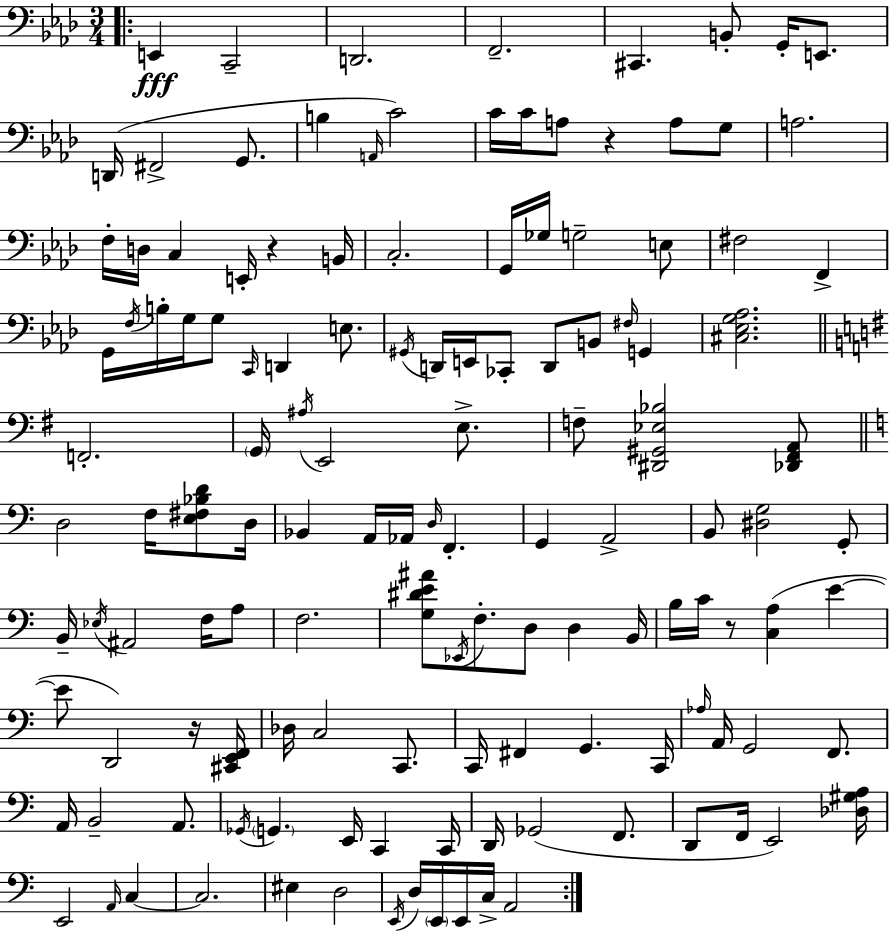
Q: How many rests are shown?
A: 4